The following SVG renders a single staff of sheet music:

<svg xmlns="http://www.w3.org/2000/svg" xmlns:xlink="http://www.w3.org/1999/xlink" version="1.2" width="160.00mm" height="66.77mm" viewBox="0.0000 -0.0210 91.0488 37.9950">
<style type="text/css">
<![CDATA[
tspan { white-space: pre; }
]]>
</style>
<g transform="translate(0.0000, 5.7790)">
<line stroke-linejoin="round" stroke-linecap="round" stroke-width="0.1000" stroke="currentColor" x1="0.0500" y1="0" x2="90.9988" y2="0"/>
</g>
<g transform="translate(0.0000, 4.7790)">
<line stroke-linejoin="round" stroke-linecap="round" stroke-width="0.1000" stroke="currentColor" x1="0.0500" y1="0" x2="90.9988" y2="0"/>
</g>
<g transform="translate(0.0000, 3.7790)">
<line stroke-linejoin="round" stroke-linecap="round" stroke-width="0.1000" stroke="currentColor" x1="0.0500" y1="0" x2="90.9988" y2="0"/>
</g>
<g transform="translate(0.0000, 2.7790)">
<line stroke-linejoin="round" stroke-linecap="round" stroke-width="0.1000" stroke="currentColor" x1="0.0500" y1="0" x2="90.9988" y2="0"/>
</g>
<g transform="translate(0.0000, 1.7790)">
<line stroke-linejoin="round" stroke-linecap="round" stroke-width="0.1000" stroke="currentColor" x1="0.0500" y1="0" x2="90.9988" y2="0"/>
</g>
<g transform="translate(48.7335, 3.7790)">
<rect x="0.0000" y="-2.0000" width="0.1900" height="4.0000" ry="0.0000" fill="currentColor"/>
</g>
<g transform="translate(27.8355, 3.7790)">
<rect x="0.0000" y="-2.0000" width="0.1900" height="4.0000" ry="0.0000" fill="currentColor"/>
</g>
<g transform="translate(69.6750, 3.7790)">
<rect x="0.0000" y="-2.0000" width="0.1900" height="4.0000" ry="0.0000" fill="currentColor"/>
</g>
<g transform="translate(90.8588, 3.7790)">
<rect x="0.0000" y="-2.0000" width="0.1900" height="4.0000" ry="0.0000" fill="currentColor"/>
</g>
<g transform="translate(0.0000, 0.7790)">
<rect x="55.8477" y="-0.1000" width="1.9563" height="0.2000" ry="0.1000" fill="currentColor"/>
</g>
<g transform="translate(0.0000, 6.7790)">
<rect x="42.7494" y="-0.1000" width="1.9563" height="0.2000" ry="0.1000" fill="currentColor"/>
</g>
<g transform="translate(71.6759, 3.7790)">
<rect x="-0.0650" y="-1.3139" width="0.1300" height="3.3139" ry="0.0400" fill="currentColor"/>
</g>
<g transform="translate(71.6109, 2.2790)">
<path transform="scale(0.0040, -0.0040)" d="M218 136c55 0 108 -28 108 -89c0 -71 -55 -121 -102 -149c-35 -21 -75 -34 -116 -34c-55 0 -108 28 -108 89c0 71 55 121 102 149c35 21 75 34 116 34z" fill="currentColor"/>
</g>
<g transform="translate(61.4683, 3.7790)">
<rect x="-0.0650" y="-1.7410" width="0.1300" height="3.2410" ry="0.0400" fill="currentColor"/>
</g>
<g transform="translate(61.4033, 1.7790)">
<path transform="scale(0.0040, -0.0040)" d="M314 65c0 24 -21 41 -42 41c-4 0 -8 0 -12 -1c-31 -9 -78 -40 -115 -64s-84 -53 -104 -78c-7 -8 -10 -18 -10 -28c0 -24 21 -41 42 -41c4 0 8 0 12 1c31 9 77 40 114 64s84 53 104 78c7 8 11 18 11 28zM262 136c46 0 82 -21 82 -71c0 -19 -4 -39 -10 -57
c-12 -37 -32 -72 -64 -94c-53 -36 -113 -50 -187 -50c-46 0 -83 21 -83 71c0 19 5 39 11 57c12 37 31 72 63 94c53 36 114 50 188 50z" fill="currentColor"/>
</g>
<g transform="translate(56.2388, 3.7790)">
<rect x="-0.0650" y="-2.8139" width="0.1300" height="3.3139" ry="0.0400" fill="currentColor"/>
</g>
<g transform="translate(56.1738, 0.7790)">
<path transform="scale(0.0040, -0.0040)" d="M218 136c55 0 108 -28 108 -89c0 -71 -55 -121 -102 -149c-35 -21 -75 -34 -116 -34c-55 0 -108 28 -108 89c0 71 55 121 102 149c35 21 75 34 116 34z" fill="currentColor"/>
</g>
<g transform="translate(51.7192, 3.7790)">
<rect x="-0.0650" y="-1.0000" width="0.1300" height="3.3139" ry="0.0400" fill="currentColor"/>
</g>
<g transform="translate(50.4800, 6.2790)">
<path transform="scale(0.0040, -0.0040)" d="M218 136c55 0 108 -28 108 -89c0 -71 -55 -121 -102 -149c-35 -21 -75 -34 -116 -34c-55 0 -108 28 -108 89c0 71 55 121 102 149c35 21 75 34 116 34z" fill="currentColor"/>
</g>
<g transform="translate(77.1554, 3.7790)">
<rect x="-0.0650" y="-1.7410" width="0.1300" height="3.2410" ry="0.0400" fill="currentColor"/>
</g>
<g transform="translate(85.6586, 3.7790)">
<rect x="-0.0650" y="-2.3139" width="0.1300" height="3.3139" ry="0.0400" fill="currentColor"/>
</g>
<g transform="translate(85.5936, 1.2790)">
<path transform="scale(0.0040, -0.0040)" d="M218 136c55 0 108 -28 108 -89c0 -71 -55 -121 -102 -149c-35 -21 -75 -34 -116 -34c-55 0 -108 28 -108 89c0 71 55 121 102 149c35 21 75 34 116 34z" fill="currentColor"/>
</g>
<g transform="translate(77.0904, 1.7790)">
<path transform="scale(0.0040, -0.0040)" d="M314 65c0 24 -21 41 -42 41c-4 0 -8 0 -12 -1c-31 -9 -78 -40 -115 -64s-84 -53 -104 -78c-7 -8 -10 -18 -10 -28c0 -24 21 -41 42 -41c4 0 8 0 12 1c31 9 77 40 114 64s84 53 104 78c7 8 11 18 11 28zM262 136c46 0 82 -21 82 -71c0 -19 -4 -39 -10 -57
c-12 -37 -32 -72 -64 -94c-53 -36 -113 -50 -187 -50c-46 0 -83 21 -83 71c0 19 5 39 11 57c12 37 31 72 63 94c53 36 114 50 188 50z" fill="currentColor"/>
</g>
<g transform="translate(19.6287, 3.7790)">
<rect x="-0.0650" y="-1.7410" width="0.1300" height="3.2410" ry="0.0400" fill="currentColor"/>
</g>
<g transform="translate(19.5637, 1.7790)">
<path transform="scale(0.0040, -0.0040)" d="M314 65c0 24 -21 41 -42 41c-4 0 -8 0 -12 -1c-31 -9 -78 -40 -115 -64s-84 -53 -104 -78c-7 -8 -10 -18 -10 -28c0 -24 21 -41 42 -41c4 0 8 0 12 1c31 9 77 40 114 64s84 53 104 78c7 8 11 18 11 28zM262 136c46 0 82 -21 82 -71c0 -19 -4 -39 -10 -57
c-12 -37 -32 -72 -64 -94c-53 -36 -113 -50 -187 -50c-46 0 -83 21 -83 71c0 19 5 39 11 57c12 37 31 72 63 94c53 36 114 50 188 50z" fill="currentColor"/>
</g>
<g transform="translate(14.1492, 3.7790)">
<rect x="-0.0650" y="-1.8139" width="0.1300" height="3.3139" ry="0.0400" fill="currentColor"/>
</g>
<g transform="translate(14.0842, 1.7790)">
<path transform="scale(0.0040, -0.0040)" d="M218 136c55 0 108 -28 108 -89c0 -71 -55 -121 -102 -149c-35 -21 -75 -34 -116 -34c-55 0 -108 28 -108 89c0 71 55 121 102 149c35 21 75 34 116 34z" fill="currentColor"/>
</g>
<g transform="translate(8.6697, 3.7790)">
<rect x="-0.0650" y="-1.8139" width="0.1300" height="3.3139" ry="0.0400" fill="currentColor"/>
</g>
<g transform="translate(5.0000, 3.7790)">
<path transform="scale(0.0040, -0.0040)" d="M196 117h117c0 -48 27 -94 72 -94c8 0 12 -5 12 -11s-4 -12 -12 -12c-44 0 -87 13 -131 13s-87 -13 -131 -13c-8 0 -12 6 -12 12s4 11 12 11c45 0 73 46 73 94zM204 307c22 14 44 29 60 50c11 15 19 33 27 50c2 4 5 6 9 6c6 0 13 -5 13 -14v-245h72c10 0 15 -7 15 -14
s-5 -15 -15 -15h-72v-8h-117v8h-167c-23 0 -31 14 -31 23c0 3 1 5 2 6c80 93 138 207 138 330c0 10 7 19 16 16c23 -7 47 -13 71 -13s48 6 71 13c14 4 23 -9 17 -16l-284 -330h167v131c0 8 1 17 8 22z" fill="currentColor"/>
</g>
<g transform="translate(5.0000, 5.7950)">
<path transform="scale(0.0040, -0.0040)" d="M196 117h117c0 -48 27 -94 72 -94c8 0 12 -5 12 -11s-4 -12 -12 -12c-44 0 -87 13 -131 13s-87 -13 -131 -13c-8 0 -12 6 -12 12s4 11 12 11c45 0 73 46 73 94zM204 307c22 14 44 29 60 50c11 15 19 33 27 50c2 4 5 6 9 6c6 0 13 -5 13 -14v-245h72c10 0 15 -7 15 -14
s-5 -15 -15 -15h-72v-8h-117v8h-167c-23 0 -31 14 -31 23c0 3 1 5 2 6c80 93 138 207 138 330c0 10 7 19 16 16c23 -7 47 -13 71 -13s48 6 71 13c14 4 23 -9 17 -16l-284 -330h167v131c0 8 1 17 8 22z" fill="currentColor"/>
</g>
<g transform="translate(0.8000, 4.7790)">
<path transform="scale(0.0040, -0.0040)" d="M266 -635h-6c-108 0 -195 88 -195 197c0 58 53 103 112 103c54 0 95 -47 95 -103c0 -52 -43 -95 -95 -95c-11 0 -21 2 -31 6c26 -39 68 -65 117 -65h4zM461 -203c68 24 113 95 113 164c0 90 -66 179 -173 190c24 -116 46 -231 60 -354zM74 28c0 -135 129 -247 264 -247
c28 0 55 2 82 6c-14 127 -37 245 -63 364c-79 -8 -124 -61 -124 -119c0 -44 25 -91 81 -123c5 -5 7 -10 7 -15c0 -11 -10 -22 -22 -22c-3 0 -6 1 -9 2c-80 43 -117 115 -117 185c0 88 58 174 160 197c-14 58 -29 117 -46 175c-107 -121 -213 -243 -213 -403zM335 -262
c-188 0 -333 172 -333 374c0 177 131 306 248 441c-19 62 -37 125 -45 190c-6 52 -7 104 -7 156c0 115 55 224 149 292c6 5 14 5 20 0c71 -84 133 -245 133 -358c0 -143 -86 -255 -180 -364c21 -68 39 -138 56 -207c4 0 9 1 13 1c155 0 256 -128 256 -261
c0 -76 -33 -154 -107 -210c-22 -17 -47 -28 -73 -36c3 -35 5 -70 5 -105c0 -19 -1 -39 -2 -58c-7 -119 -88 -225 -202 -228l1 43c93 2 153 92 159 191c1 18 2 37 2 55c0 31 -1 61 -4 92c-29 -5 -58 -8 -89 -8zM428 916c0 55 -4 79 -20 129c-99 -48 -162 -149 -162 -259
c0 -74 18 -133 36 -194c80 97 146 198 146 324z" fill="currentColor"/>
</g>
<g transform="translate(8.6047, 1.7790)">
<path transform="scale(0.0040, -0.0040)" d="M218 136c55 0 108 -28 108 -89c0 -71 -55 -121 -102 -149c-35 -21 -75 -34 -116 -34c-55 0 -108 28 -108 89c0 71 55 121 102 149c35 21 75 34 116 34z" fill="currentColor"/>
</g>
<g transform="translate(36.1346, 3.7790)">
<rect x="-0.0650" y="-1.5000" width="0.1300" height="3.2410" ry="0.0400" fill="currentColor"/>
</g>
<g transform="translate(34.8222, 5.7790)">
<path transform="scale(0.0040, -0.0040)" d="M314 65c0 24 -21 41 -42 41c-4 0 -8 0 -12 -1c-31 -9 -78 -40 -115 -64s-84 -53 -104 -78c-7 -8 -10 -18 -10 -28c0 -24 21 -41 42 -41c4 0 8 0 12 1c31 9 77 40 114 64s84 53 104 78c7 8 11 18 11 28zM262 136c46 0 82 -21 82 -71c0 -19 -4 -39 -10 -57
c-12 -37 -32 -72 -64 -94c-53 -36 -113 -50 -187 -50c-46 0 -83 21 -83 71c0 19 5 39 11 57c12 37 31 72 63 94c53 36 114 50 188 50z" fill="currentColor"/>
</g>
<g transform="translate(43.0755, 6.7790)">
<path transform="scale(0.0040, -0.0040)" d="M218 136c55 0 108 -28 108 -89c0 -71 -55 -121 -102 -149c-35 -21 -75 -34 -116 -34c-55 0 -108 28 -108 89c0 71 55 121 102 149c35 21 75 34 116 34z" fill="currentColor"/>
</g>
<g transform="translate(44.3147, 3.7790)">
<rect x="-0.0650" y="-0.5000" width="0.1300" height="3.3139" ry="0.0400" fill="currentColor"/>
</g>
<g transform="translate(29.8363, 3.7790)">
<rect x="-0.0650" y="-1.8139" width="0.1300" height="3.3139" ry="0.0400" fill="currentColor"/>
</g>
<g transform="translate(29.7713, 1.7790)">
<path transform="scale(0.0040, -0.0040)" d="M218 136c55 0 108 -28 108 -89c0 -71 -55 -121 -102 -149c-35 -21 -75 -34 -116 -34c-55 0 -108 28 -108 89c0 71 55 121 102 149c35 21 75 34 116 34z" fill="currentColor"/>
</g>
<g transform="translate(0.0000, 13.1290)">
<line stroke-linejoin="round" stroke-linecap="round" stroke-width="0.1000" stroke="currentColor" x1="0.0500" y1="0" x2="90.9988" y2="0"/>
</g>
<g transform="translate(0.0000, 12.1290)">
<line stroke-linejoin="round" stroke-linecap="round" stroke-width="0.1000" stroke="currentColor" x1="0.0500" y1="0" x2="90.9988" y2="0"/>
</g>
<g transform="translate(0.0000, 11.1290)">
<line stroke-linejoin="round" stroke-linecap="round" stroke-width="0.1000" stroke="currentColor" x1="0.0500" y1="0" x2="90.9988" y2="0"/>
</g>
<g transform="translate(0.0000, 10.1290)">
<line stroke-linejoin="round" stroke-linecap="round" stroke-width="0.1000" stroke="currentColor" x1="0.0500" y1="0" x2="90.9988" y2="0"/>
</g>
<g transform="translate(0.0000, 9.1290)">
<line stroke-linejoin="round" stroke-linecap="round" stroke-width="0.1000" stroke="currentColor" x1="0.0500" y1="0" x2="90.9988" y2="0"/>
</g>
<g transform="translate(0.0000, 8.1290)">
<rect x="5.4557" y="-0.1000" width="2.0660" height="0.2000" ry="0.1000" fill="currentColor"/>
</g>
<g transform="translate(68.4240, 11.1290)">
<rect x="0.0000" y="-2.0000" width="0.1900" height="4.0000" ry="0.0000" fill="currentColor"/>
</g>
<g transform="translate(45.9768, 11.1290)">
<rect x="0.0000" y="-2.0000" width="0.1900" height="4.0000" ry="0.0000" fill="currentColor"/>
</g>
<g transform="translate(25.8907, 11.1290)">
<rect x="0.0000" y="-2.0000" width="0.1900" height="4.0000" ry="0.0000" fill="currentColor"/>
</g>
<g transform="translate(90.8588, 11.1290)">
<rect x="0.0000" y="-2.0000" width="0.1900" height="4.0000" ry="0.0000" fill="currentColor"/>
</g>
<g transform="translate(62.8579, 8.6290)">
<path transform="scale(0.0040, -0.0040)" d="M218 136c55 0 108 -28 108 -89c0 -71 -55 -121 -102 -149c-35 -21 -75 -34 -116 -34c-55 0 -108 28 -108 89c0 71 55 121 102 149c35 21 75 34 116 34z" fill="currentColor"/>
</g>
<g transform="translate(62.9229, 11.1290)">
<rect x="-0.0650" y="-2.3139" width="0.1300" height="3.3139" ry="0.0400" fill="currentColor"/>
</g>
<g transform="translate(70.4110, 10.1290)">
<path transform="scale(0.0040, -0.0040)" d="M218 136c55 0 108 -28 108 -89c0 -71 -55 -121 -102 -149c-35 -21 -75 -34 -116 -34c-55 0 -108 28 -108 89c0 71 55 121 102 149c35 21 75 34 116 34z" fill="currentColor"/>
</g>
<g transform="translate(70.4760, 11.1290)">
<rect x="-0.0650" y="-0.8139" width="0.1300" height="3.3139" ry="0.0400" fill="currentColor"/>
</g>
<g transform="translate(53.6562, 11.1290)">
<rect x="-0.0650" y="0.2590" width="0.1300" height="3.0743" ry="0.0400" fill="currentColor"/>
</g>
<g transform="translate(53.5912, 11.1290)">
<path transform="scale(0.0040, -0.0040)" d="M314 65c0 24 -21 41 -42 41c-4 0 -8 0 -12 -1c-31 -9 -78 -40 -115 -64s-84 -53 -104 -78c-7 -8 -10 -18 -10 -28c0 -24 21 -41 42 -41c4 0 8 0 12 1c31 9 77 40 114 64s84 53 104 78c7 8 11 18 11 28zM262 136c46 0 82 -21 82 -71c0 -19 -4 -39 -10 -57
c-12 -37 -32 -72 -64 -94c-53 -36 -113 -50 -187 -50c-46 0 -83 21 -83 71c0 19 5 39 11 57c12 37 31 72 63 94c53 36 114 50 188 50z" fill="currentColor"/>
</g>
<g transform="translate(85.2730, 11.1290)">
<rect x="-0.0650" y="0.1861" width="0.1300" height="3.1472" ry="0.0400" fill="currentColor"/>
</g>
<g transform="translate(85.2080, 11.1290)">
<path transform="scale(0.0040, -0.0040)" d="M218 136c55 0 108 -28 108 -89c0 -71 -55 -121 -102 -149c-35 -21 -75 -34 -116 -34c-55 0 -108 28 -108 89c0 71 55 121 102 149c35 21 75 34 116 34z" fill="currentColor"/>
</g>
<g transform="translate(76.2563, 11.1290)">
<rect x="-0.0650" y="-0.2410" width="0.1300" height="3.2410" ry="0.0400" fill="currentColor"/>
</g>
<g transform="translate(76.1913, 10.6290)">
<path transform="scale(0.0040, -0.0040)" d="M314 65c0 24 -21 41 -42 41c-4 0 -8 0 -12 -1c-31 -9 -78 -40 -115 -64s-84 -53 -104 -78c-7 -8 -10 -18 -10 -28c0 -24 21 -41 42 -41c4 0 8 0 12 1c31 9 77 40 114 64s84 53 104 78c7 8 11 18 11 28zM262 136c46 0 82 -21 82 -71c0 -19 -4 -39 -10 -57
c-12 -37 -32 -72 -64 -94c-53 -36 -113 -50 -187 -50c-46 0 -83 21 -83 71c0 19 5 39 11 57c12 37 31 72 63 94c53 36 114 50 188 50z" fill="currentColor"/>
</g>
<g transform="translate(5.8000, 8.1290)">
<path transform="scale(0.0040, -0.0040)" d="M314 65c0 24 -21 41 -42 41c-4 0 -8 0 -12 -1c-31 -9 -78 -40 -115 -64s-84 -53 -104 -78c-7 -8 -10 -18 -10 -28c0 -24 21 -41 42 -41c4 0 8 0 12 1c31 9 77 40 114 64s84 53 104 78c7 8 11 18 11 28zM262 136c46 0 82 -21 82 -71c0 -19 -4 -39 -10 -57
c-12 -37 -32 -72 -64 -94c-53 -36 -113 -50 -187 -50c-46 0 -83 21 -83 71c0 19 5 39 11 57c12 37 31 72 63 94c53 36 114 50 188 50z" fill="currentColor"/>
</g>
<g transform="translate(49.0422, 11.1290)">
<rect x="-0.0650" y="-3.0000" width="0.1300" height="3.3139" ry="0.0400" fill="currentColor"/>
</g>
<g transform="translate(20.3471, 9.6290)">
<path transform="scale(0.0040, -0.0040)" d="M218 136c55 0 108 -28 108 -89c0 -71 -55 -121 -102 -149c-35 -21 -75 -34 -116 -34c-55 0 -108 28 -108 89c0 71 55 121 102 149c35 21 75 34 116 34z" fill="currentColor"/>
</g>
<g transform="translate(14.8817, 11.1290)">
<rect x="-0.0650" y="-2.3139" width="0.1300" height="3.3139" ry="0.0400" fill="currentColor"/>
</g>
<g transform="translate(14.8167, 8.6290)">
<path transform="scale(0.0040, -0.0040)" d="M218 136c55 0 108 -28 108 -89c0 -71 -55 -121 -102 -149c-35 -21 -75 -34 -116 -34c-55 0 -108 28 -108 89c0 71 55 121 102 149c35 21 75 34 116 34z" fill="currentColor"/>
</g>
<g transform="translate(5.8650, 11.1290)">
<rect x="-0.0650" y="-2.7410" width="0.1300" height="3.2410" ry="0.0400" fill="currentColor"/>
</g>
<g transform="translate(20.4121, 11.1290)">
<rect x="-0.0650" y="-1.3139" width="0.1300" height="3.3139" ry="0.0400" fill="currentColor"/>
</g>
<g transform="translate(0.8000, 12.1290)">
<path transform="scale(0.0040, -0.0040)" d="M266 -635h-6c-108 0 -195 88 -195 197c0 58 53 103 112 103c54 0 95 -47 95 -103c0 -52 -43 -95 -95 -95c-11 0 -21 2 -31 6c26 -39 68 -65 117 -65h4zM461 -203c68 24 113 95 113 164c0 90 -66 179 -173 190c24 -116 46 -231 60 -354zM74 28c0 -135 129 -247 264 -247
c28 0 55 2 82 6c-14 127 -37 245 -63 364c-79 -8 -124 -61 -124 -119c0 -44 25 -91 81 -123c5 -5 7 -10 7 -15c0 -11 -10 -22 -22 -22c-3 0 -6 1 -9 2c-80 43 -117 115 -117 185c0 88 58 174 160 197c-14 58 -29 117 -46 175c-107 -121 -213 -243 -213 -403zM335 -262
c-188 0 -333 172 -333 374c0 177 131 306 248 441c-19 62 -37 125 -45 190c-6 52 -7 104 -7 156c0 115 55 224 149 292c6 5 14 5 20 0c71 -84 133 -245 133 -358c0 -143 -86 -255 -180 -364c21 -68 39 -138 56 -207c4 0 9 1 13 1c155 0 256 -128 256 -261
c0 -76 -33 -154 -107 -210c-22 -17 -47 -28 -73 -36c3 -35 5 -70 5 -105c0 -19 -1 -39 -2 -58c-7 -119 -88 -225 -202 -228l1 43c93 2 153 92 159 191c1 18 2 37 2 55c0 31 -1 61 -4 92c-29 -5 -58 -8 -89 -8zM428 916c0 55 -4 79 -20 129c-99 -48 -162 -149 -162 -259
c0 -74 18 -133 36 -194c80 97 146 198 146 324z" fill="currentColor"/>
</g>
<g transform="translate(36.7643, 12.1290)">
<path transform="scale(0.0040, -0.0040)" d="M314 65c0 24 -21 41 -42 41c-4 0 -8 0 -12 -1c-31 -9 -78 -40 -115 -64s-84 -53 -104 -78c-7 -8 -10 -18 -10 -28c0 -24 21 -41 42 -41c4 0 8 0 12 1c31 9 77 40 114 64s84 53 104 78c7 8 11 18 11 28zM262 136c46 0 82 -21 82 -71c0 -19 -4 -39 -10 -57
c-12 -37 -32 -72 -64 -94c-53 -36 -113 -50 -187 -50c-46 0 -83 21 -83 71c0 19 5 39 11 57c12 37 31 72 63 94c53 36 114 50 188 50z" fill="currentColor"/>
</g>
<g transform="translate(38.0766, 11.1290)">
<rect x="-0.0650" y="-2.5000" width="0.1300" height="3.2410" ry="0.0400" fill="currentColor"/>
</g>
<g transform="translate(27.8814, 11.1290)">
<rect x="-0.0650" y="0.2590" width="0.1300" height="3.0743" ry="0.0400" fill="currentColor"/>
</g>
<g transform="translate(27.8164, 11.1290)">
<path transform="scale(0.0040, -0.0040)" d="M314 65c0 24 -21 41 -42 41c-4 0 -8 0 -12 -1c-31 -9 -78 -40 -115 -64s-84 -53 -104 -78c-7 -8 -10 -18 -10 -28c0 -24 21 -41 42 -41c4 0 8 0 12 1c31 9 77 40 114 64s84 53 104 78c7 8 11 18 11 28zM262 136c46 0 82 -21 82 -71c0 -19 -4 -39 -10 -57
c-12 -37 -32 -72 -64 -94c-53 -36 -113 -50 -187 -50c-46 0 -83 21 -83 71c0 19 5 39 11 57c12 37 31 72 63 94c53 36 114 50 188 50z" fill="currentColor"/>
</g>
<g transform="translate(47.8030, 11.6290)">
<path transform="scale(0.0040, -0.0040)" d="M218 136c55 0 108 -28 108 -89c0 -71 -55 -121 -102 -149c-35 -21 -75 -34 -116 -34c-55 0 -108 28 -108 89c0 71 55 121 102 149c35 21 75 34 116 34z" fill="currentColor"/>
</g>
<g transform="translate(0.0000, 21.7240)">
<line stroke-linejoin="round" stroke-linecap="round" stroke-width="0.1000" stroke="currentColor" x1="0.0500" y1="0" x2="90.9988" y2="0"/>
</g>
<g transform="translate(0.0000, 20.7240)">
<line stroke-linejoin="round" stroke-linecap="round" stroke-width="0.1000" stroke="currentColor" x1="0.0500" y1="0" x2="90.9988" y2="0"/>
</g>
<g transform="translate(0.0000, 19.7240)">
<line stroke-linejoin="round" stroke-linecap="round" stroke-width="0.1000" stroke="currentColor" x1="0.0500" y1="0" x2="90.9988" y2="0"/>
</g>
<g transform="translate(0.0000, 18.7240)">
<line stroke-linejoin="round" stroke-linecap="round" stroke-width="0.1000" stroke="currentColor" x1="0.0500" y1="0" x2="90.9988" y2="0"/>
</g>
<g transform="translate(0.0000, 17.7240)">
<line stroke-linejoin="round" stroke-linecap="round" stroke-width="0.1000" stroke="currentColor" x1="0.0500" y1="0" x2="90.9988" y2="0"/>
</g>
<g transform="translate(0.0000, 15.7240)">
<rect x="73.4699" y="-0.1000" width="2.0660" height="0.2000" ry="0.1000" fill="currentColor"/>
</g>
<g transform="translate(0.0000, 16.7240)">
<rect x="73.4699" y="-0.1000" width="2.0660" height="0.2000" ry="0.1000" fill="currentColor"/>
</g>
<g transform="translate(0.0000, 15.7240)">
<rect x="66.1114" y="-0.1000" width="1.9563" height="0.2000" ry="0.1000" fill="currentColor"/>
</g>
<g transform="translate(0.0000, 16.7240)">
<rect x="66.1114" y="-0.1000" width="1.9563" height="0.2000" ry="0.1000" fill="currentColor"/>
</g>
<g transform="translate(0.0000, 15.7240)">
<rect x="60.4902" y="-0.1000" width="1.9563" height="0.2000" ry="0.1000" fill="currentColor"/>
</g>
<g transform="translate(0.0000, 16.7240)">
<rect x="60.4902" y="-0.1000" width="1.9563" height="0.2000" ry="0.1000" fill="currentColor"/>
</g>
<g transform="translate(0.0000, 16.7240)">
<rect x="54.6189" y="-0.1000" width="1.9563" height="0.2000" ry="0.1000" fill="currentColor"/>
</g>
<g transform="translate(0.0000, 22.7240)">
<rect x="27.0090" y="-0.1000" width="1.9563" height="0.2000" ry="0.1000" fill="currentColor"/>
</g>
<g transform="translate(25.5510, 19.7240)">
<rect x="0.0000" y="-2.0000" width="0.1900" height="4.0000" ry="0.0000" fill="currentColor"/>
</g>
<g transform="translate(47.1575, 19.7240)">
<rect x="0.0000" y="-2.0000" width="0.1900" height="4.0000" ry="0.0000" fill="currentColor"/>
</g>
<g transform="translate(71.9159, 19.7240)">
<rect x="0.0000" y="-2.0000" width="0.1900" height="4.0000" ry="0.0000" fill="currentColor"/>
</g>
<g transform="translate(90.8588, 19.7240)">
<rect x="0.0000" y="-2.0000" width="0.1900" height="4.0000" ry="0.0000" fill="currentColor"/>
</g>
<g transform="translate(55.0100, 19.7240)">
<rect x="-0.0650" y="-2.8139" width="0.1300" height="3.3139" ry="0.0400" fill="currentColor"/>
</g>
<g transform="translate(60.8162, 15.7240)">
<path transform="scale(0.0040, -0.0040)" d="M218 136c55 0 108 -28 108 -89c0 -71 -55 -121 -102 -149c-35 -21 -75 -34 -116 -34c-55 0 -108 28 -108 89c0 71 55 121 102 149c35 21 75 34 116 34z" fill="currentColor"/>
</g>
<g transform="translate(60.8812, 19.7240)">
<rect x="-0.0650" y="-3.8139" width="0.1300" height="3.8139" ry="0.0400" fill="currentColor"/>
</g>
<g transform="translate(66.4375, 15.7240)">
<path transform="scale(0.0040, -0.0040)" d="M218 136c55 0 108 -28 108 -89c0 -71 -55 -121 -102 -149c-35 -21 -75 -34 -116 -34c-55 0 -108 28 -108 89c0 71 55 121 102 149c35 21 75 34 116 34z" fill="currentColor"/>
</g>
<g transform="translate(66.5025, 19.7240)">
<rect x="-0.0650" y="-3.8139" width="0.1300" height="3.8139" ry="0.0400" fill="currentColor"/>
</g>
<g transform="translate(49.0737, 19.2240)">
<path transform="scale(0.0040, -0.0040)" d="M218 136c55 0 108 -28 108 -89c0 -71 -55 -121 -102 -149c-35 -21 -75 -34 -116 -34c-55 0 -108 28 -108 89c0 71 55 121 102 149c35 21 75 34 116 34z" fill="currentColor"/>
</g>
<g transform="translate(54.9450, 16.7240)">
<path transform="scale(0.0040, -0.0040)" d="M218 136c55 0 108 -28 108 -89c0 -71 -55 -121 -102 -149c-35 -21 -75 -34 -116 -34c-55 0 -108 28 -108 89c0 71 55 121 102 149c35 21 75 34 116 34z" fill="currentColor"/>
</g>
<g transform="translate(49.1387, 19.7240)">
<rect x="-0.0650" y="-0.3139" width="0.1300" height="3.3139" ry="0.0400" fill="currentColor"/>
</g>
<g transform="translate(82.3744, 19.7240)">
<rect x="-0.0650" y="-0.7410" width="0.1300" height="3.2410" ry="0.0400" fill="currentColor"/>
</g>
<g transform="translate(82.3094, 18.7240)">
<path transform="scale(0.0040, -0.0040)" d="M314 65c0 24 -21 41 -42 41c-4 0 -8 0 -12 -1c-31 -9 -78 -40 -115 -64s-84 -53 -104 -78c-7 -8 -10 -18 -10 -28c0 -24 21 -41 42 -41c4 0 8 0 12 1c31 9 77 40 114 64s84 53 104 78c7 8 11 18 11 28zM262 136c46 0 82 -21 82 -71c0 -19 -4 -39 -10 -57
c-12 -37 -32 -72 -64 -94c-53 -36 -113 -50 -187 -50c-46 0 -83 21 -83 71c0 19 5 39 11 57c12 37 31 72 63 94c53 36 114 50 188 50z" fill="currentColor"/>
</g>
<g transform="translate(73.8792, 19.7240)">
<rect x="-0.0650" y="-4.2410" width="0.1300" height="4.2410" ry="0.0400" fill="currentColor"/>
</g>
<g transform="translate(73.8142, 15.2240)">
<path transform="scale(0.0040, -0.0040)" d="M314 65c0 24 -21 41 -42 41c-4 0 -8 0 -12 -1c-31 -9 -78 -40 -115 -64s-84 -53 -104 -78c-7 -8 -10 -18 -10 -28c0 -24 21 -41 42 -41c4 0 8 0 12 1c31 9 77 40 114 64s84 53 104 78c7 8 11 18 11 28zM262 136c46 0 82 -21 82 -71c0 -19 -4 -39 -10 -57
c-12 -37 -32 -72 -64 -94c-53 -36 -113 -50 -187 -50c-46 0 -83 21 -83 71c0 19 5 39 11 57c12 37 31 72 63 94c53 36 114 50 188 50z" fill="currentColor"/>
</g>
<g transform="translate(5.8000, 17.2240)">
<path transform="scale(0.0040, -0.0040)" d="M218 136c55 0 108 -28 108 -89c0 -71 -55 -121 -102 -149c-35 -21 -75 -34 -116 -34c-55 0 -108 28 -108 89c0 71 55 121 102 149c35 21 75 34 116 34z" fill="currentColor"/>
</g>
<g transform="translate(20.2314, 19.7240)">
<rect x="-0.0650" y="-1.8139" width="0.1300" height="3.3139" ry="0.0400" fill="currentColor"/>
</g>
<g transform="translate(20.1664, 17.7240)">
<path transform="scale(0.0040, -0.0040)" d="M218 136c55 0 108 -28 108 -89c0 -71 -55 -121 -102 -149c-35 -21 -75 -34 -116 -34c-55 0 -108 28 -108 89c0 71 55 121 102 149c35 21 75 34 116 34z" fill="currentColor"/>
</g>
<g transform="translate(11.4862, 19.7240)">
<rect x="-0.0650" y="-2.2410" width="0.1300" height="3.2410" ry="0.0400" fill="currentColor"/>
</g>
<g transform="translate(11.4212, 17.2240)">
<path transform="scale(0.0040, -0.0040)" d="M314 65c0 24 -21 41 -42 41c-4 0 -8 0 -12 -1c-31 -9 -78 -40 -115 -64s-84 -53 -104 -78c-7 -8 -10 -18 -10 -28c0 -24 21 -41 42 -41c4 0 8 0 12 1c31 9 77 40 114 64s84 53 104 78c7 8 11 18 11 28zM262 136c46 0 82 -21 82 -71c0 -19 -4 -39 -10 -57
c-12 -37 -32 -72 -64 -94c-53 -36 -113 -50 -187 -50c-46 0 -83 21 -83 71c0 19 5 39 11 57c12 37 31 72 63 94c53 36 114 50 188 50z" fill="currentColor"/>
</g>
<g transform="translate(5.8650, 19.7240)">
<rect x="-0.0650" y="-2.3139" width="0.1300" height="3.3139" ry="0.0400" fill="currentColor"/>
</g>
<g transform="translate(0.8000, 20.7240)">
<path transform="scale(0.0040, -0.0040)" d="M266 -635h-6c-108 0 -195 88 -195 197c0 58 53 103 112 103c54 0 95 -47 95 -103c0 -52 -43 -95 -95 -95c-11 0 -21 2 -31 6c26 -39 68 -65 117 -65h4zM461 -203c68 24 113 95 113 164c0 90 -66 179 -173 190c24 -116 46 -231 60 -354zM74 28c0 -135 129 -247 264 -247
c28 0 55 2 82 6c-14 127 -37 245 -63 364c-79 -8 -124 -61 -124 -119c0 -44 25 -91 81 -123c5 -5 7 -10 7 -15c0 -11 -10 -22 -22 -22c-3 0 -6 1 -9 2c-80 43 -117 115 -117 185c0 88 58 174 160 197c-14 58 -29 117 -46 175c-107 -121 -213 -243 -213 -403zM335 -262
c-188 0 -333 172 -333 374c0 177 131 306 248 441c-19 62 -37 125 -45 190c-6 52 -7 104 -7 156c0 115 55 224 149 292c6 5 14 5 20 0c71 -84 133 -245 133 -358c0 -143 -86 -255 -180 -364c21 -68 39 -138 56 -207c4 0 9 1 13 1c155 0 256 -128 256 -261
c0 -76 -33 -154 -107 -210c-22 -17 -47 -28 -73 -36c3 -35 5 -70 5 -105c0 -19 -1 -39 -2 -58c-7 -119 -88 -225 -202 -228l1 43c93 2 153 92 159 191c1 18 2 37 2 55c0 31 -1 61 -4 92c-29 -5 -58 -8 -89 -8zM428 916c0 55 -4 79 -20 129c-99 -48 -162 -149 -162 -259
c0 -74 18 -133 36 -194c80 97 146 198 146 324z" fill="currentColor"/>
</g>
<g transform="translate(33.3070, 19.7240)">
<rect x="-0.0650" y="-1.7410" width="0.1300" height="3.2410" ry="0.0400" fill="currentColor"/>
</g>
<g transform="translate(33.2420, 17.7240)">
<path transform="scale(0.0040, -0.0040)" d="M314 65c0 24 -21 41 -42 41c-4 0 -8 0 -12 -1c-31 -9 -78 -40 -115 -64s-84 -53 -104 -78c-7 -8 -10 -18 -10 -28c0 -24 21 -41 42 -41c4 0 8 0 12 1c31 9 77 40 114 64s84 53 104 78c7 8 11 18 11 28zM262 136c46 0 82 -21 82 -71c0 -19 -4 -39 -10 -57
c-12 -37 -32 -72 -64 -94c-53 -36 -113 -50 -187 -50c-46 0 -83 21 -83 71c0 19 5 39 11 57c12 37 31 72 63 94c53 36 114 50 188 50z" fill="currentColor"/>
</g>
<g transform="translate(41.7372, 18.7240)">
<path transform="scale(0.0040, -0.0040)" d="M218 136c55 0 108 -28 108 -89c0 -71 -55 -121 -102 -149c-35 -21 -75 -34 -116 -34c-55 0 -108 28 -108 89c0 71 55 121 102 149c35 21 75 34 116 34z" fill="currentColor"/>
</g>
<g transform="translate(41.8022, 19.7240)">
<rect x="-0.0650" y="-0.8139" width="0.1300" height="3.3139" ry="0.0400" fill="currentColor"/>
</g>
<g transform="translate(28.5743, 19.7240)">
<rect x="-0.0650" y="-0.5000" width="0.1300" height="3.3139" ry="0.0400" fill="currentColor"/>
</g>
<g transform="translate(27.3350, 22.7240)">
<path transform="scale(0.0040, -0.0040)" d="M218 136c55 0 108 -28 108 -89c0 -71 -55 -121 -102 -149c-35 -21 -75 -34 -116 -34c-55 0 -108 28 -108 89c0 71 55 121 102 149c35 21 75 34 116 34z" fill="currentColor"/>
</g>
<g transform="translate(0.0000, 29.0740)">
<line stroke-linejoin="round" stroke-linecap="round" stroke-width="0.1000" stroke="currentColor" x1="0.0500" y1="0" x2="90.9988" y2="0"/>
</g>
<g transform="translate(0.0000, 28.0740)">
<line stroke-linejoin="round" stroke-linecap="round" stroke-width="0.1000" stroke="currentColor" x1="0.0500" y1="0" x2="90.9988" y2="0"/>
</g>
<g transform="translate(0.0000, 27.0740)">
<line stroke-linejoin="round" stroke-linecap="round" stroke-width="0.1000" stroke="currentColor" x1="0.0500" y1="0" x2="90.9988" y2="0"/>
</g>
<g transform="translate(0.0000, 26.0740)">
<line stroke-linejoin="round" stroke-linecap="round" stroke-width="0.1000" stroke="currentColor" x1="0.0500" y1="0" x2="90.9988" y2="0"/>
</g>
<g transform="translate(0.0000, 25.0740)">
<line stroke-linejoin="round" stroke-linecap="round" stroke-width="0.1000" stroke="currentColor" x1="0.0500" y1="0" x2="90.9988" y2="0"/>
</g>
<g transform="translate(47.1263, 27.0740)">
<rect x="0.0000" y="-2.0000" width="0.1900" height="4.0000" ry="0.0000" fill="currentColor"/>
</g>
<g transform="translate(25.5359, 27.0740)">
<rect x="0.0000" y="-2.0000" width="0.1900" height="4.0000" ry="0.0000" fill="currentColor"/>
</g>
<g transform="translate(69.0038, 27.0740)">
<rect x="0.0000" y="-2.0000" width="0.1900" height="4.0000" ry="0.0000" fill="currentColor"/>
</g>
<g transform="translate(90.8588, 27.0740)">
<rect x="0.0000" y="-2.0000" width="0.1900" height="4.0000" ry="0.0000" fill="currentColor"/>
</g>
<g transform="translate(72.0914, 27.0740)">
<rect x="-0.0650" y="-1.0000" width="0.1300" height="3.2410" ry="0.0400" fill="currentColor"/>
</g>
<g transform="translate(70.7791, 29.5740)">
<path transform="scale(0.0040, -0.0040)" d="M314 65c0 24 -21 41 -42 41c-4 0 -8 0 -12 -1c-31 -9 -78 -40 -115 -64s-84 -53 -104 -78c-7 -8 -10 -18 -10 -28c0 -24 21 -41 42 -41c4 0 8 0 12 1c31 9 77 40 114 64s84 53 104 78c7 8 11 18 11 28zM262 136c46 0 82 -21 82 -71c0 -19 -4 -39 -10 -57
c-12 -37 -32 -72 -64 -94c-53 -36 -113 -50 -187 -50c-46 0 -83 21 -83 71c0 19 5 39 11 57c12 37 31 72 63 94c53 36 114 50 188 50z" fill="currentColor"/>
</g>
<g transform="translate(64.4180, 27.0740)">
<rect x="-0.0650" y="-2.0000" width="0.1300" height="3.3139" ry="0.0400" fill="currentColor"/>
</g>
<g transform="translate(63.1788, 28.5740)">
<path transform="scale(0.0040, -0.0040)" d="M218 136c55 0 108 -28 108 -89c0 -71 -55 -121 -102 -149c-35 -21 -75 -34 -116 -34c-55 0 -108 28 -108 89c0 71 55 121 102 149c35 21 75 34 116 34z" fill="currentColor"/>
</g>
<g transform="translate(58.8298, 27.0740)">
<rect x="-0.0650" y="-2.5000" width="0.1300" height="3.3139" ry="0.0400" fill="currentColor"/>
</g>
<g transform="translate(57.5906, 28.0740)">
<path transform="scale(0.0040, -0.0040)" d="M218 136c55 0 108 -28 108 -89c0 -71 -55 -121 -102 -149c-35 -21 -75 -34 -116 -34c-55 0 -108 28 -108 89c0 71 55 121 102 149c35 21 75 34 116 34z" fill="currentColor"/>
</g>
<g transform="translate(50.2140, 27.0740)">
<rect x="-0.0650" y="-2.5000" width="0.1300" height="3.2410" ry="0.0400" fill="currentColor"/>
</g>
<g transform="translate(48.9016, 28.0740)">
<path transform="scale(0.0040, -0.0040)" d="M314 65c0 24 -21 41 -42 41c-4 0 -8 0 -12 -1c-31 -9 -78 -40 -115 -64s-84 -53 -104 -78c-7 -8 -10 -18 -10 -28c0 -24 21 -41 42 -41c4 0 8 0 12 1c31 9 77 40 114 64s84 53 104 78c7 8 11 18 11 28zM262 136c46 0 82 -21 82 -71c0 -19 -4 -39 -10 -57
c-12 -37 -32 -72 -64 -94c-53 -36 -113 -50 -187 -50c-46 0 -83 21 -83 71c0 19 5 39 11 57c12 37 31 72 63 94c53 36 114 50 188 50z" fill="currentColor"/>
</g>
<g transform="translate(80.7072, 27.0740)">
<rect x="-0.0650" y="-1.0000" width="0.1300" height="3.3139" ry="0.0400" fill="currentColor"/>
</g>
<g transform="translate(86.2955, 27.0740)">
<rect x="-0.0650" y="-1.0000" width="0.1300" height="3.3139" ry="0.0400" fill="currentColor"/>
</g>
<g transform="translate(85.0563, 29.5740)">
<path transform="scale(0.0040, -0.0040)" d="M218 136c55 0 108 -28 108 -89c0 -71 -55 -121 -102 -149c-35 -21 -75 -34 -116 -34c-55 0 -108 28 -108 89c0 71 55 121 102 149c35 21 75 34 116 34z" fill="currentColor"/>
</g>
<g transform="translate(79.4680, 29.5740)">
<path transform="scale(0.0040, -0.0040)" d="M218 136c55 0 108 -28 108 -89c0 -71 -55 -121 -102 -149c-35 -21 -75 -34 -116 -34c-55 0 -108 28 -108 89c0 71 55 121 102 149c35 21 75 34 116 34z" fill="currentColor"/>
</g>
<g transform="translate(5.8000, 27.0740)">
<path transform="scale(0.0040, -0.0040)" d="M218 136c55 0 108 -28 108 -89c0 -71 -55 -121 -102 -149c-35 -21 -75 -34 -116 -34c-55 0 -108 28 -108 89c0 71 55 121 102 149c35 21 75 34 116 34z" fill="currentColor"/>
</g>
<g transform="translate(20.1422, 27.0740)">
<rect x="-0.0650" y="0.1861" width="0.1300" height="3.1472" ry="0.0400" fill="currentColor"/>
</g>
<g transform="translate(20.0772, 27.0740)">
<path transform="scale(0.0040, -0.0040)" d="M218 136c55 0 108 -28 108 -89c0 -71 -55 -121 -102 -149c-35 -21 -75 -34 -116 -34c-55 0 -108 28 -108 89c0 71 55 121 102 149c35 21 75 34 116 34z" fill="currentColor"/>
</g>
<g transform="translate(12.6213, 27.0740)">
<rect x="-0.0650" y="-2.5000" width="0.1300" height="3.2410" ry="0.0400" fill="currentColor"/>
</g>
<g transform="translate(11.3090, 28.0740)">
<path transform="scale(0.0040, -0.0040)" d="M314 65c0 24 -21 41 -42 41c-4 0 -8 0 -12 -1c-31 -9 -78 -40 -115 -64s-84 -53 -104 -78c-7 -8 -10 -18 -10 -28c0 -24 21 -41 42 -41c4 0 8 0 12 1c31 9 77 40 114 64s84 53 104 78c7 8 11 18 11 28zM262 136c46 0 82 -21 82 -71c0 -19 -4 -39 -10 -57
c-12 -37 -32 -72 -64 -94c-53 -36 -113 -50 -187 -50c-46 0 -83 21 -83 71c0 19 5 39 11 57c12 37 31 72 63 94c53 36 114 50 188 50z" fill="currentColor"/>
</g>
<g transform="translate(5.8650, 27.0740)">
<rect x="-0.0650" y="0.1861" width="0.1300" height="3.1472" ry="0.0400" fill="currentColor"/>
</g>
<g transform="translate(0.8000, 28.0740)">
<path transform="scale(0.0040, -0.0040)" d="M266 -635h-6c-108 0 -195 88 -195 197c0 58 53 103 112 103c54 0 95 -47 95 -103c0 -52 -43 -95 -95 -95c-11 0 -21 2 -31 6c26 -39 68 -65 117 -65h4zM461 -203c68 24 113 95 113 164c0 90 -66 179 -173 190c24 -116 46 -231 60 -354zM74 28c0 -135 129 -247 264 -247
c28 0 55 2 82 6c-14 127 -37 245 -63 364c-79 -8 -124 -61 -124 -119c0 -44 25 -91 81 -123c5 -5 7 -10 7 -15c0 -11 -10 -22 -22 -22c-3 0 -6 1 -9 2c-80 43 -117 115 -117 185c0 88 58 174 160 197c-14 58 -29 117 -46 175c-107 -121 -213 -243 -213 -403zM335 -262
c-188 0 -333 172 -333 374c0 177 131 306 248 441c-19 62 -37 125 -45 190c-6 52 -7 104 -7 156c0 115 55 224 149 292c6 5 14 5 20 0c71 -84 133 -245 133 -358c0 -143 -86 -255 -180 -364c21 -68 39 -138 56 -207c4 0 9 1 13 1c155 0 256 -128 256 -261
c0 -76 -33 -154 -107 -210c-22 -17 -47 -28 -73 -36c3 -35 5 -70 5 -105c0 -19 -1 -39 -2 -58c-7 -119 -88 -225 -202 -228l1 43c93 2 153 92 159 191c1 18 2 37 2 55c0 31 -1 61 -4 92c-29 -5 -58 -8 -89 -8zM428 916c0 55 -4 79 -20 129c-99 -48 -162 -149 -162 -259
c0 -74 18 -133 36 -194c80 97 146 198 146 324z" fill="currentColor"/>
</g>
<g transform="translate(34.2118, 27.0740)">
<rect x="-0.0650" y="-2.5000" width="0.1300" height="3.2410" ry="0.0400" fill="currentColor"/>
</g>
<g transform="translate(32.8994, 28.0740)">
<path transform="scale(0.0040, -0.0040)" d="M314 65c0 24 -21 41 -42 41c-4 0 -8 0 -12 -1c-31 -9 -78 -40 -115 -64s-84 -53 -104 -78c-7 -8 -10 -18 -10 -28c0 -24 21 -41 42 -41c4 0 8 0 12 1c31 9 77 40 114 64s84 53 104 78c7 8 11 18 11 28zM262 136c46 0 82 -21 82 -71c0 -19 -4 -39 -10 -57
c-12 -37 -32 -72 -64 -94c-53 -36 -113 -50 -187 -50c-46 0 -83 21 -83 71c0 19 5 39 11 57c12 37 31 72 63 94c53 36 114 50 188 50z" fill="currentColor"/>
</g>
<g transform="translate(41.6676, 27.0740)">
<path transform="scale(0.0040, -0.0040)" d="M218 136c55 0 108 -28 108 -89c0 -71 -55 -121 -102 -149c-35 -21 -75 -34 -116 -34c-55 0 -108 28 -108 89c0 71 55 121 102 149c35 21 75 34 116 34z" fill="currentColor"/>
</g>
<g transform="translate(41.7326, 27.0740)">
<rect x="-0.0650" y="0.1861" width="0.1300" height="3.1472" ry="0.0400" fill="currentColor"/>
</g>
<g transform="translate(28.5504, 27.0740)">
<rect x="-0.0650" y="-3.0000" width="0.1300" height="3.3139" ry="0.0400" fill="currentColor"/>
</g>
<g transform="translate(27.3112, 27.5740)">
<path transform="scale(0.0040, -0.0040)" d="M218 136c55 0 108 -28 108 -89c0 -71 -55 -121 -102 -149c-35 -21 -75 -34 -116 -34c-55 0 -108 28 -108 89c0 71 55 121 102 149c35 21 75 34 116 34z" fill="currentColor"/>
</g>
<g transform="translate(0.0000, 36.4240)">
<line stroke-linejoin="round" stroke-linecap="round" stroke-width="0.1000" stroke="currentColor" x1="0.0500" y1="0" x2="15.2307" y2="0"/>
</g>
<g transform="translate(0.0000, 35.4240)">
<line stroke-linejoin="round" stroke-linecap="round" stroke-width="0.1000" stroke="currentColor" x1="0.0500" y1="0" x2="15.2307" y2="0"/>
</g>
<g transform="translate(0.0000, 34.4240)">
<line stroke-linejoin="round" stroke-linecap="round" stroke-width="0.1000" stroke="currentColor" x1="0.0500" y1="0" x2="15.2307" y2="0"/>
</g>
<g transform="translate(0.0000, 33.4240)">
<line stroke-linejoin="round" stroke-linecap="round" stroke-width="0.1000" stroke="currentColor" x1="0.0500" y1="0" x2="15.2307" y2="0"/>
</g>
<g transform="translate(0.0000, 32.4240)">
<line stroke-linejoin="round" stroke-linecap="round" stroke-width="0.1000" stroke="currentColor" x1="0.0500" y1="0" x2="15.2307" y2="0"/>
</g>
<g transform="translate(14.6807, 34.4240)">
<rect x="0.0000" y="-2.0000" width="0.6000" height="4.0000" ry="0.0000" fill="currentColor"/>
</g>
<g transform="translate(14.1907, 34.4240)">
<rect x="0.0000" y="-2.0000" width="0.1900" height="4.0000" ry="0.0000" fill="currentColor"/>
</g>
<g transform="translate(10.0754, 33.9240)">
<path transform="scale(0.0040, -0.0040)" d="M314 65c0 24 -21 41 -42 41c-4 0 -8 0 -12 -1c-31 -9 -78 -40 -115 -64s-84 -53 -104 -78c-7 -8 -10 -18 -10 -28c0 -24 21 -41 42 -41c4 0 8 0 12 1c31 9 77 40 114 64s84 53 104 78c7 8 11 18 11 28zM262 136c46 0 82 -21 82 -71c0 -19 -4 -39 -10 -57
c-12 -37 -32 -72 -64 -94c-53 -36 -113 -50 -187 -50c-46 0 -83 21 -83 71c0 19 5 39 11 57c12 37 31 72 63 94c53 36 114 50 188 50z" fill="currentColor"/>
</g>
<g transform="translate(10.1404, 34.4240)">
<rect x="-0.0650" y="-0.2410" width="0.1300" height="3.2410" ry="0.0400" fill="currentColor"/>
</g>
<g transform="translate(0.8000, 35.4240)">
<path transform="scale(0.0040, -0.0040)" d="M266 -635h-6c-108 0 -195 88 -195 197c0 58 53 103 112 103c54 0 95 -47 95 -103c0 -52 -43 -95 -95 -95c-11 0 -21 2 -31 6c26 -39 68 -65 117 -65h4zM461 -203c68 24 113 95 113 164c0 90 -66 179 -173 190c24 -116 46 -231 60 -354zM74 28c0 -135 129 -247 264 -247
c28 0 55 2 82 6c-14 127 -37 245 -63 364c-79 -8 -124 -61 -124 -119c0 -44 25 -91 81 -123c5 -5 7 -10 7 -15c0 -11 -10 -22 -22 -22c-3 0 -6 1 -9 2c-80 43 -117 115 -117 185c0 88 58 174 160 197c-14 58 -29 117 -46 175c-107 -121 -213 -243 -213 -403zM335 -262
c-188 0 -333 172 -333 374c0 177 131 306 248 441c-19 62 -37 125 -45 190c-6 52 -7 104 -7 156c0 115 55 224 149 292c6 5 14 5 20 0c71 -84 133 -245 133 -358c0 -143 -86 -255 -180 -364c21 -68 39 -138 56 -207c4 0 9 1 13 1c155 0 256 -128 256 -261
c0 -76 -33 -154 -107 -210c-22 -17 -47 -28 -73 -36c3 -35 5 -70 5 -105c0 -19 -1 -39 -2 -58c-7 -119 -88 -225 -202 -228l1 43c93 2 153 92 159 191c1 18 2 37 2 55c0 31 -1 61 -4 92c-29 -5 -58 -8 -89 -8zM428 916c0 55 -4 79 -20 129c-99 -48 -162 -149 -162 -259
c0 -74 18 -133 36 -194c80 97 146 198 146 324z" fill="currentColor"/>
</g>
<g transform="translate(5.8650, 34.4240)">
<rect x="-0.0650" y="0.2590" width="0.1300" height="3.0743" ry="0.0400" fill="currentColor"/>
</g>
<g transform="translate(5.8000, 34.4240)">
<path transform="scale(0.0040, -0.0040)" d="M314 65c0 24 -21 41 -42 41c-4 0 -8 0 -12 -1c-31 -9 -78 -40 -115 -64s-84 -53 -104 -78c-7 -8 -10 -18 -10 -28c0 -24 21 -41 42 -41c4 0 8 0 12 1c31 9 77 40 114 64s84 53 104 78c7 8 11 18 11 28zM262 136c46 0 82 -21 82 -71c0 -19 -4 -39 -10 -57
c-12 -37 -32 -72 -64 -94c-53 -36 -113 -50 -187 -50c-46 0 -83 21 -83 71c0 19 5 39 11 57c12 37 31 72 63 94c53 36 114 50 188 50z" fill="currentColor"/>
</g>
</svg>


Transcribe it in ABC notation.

X:1
T:
M:4/4
L:1/8
K:C
f2 f2 f4 | f2 E4 C2 | D2 a2 f4 | e2 f4 g2 |
a4 g2 e2 | B4 G4 | A2 B4 g2 | d2 c4 B2 |
g2 g4 f2 | C2 f4 d2 | c2 a2 c'2 c'2 | d'4 d4 |
B2 G4 B2 | A2 G4 B2 | G4 G2 F2 | D4 D2 D2 |
B4 c4 |]